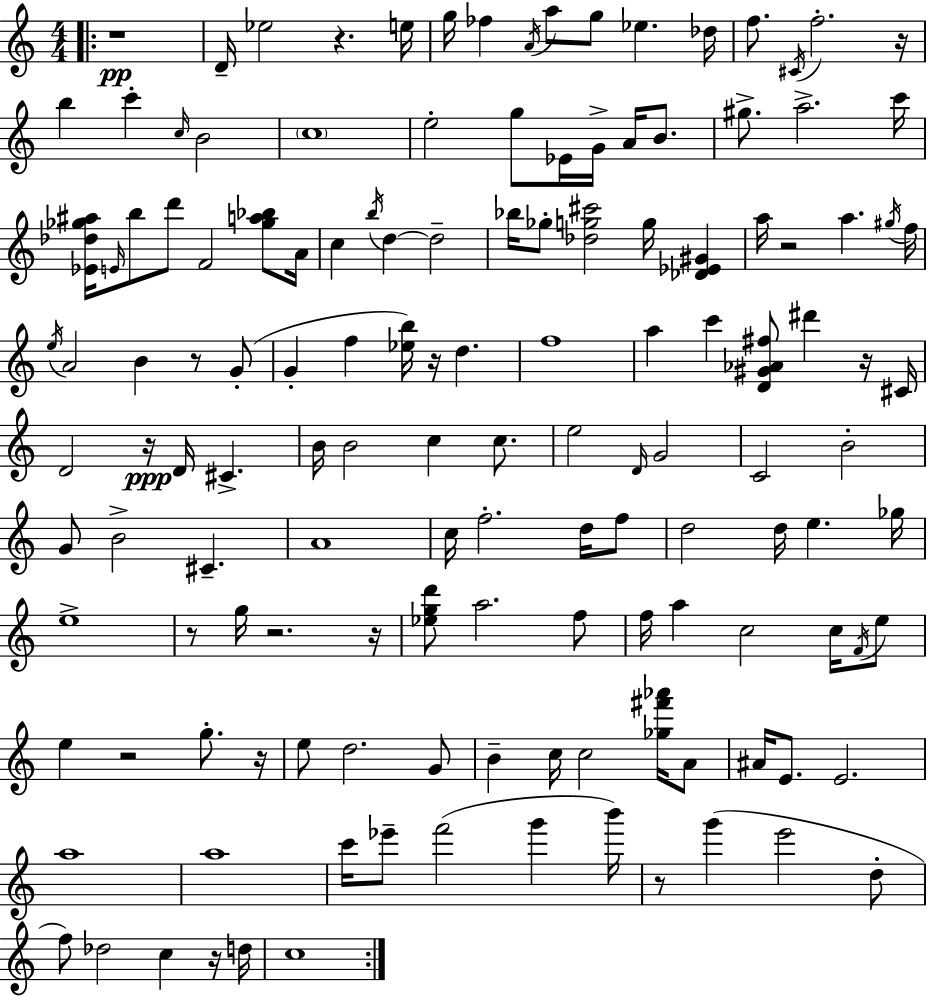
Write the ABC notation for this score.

X:1
T:
M:4/4
L:1/8
K:Am
|: !pp!z8 | !tenuto!D/2 _e4 z3 =e/2 | g/2 _f2 {/A/2} a g _e3 _d/2 | f3/2 {/^C/2} .f6 z/2 |
b2 .c'2 {c/2} B4 | c8 | .e4 g _E/2 !accent!G/2 A/2 B3/2 | !accent!^g3/2 !accent!a6 c'/2 |
[_E_d_g^a]/2 {=E/2} b =d' F4 [_g=a_b] =A/2 | c2 {/b/2} d2- !tenuto!d4 | _b/2 ._g [_d=g^c']4 =g/2 [_D_E^G]2 | a/2 z4 a3 {/^g/2} f/2 |
{/e/2} A4 B2 z (.G | .G2 f2 [_eb]/2) z/2 d3 | f8 | a2 c'2 [D^G_A^f] ^d'2 z/2 ^C/2 |
D4 !ppp!z/2 D/2 !accent!^C3 | B/2 B4 c2 c3/2 | e4 {D/2} G4 | C4 .B4 |
G !accent!B4 !tenuto!^C3 | A8 | c/2 .f6 d/2 f | d4 d/2 e3 _g/2 |
!accent!e8 | z g/2 z6 z/2 | [_egd'] a6 f | f/2 a2 c4 c/2 {/F/2} e |
e2 z4 .g3/2 z/2 | e d6 G | !tenuto!B2 c/2 c4 [_g^f'_a']/2 =A | ^A/2 E3/2 E6 |
a8 | a8 | c'/2 !tenuto!_e' (f'4 g'2 b'/2) | z (g'2 e'4 .d |
f) _d4 c2 z/2 =d/2 | c8 :|